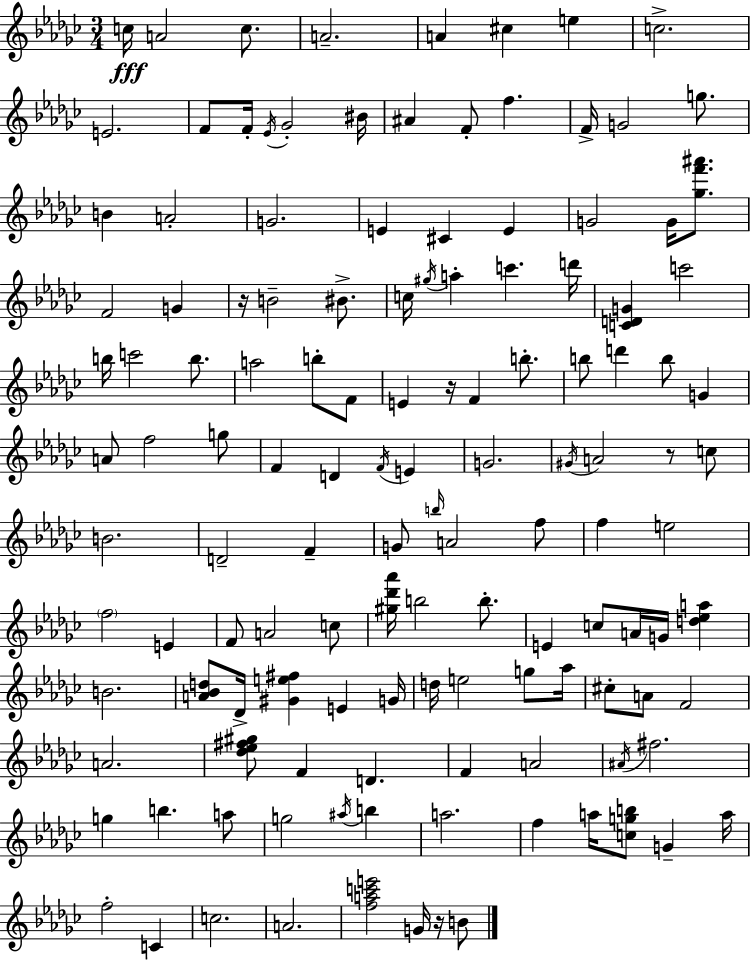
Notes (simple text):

C5/s A4/h C5/e. A4/h. A4/q C#5/q E5/q C5/h. E4/h. F4/e F4/s {Eb4/s} Gb4/h B#4/s A#4/q F4/e F5/q. F4/s G4/h G5/e. B4/q A4/h G4/h. E4/q C#4/q E4/q G4/h G4/s [Gb5,F6,A#6]/e. F4/h G4/q R/s B4/h B#4/e. C5/s {G#5/s} A5/q C6/q. D6/s [C4,D4,G4]/q C6/h B5/s C6/h B5/e. A5/h B5/e F4/e E4/q R/s F4/q B5/e. B5/e D6/q B5/e G4/q A4/e F5/h G5/e F4/q D4/q {F4/s} E4/q G4/h. {G#4/s} A4/h R/e C5/e B4/h. D4/h F4/q G4/e {B5/s} A4/h F5/e F5/q E5/h F5/h E4/q F4/e A4/h C5/e [G#5,Db6,Ab6]/s B5/h B5/e. E4/q C5/e A4/s G4/s [D5,Eb5,A5]/q B4/h. [A4,Bb4,D5]/e Db4/s [G#4,E5,F#5]/q E4/q G4/s D5/s E5/h G5/e Ab5/s C#5/e A4/e F4/h A4/h. [Db5,Eb5,F#5,G#5]/e F4/q D4/q. F4/q A4/h {A#4/s} F#5/h. G5/q B5/q. A5/e G5/h {A#5/s} B5/q A5/h. F5/q A5/s [C5,G5,B5]/e G4/q A5/s F5/h C4/q C5/h. A4/h. [F5,A5,C6,E6]/h G4/s R/s B4/e